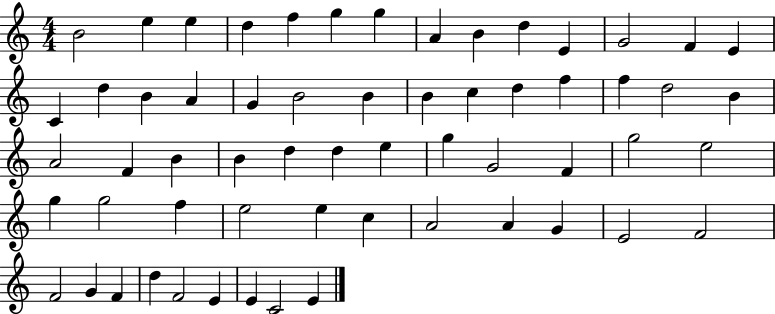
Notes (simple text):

B4/h E5/q E5/q D5/q F5/q G5/q G5/q A4/q B4/q D5/q E4/q G4/h F4/q E4/q C4/q D5/q B4/q A4/q G4/q B4/h B4/q B4/q C5/q D5/q F5/q F5/q D5/h B4/q A4/h F4/q B4/q B4/q D5/q D5/q E5/q G5/q G4/h F4/q G5/h E5/h G5/q G5/h F5/q E5/h E5/q C5/q A4/h A4/q G4/q E4/h F4/h F4/h G4/q F4/q D5/q F4/h E4/q E4/q C4/h E4/q